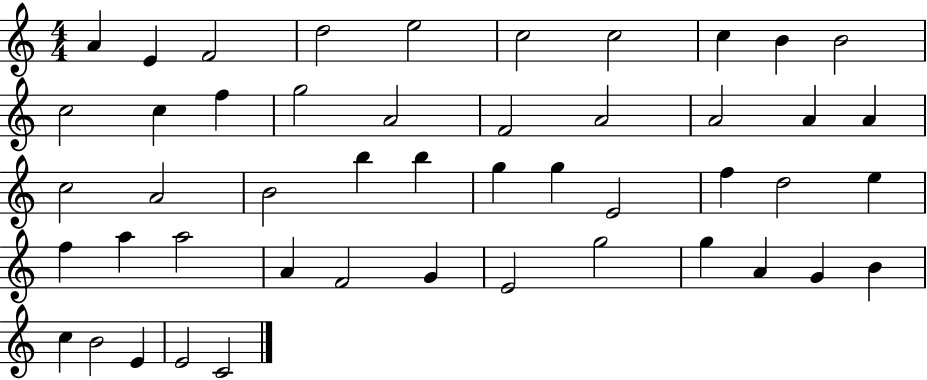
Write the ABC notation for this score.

X:1
T:
M:4/4
L:1/8
K:C
A2 E2 F4 | d4 e4 | c4 c4 | c2 B2 B4 |
c4 c2 f2 | g4 A4 | F4 A4 | A4 A2 A2 |
c4 A4 | B4 b2 b2 | g2 g2 E4 | f2 d4 e2 |
f2 a2 a4 | A2 F4 G2 | E4 g4 | g2 A2 G2 B2 |
c2 B4 E2 | E4 C4 |]